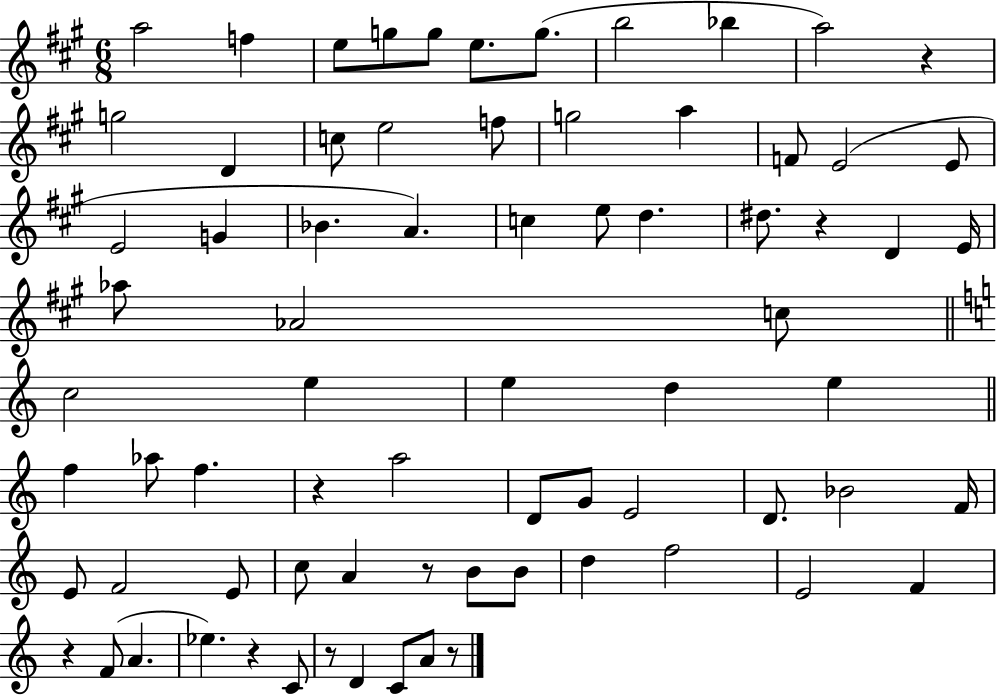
A5/h F5/q E5/e G5/e G5/e E5/e. G5/e. B5/h Bb5/q A5/h R/q G5/h D4/q C5/e E5/h F5/e G5/h A5/q F4/e E4/h E4/e E4/h G4/q Bb4/q. A4/q. C5/q E5/e D5/q. D#5/e. R/q D4/q E4/s Ab5/e Ab4/h C5/e C5/h E5/q E5/q D5/q E5/q F5/q Ab5/e F5/q. R/q A5/h D4/e G4/e E4/h D4/e. Bb4/h F4/s E4/e F4/h E4/e C5/e A4/q R/e B4/e B4/e D5/q F5/h E4/h F4/q R/q F4/e A4/q. Eb5/q. R/q C4/e R/e D4/q C4/e A4/e R/e